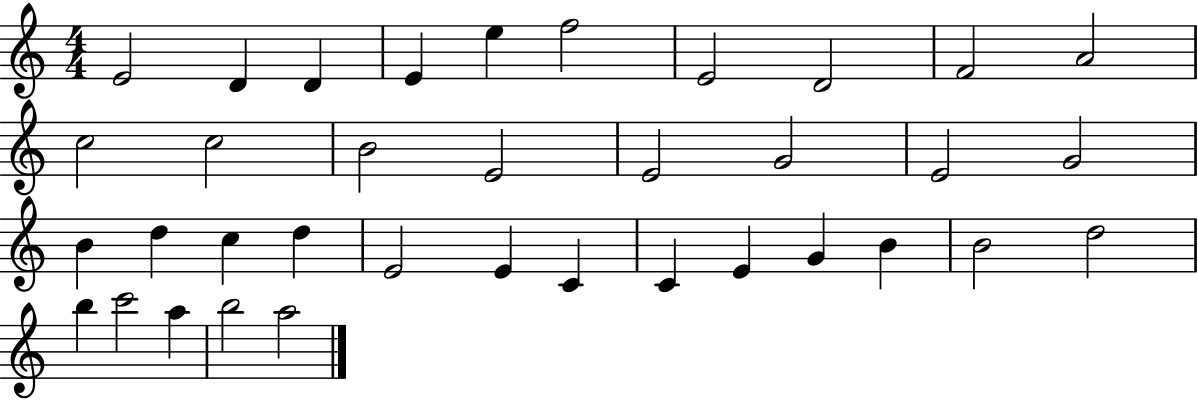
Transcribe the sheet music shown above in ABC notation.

X:1
T:
M:4/4
L:1/8
K:C
E4 D2 D2 | E2 e2 f4 | E4 D4 | F4 A4 |
c4 c4 | B4 E4 | E4 G4 | E4 G4 |
B2 d2 c2 d2 | E4 E2 C2 | C2 E2 G2 B2 | B4 d4 |
b2 c'4 a2 | b4 a4 |]